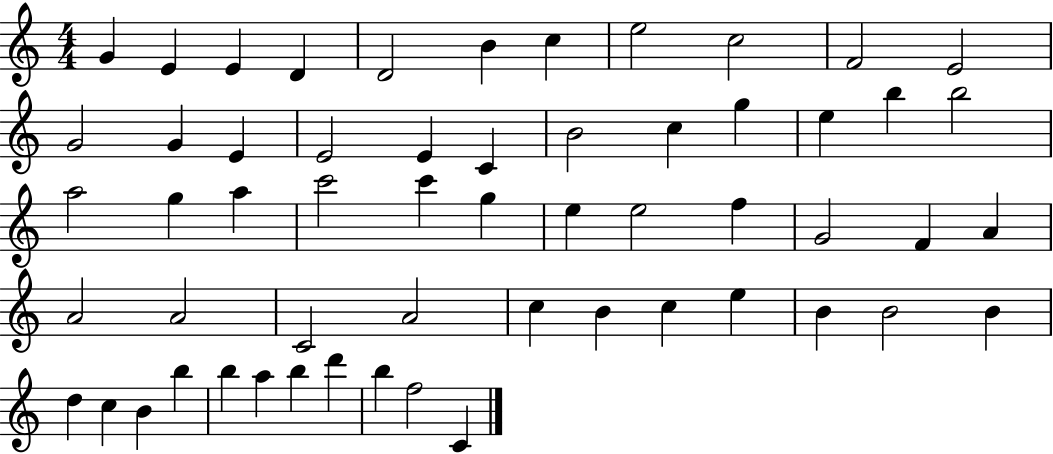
{
  \clef treble
  \numericTimeSignature
  \time 4/4
  \key c \major
  g'4 e'4 e'4 d'4 | d'2 b'4 c''4 | e''2 c''2 | f'2 e'2 | \break g'2 g'4 e'4 | e'2 e'4 c'4 | b'2 c''4 g''4 | e''4 b''4 b''2 | \break a''2 g''4 a''4 | c'''2 c'''4 g''4 | e''4 e''2 f''4 | g'2 f'4 a'4 | \break a'2 a'2 | c'2 a'2 | c''4 b'4 c''4 e''4 | b'4 b'2 b'4 | \break d''4 c''4 b'4 b''4 | b''4 a''4 b''4 d'''4 | b''4 f''2 c'4 | \bar "|."
}